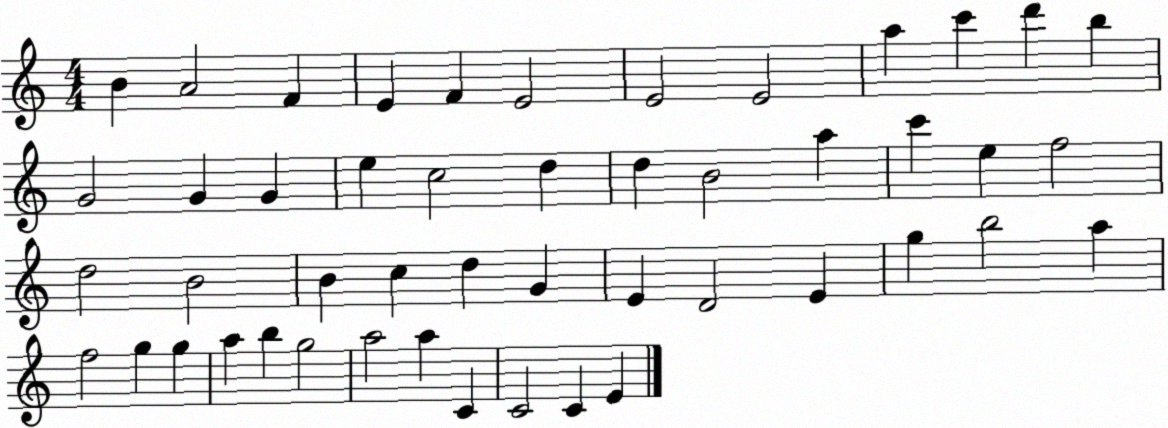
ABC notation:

X:1
T:
M:4/4
L:1/8
K:C
B2 A4 F2 | E2 F2 E4 | E4 E4 | a2 c'2 d'2 b2 |
G4 G2 G2 | e2 c4 d2 | d2 B4 a2 | c'2 e2 f4 |
d4 B4 | B2 c2 d2 G2 | E2 D4 E2 | g2 b4 a2 |
f4 g2 g2 | a2 b2 g4 | a4 a2 C2 | C4 C2 E2 |]